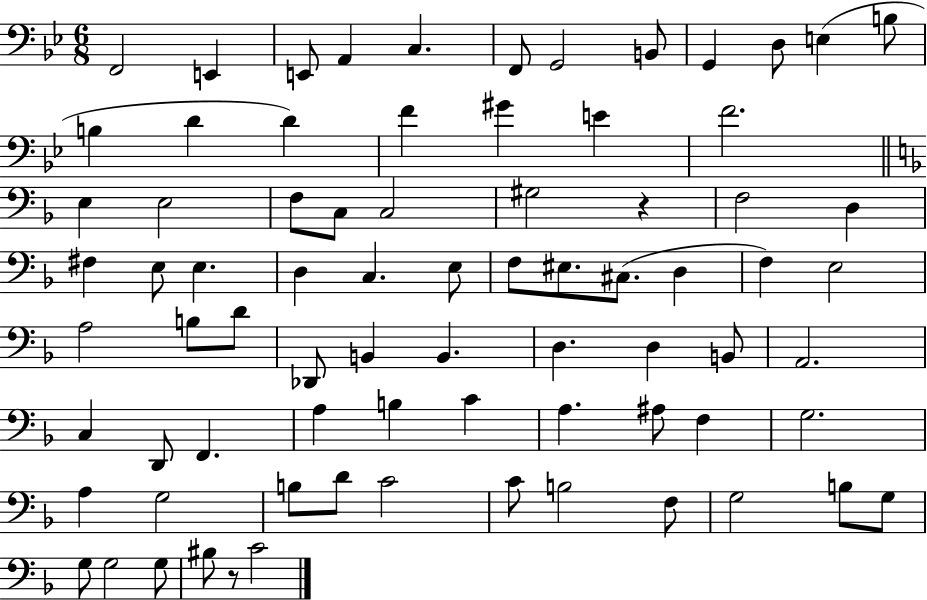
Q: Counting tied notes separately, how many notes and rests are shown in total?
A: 77